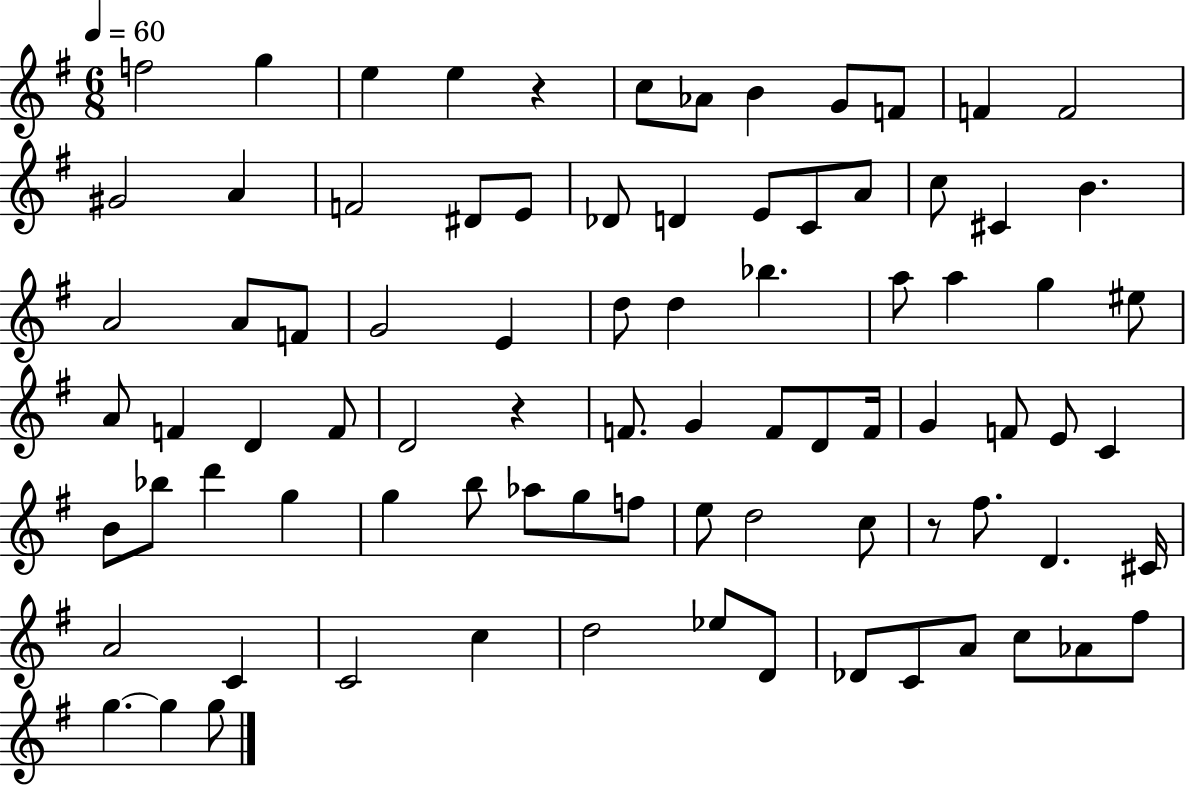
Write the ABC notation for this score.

X:1
T:
M:6/8
L:1/8
Q:1/4=60
K:G
=f4 g2 | e2 e2 z2 | c _A B2 G =F | =F2 =F4 |
^G4 A2 | =F4 ^D E | _D =D2 E C A | c ^C2 B3 |
A4 A =F | G4 E2 | d d2 _b3 | a a2 g2 ^e |
A =F2 D2 =F | D4 z2 | =F3/2 G2 =F D =F/2 | G2 =F E C2 |
B _b d'2 g2 | g2 b _a g =f | e d4 c | z f3/2 D3 ^C/2 |
A4 C2 | C4 c2 | d4 _e D | _D C A c _A f |
g3- g2 g |]